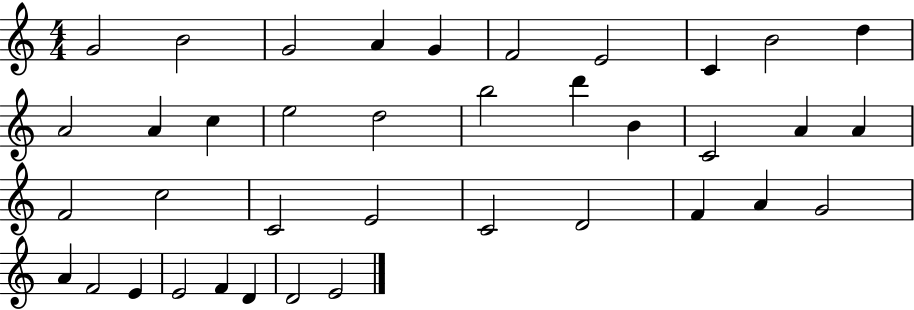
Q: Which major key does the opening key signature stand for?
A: C major